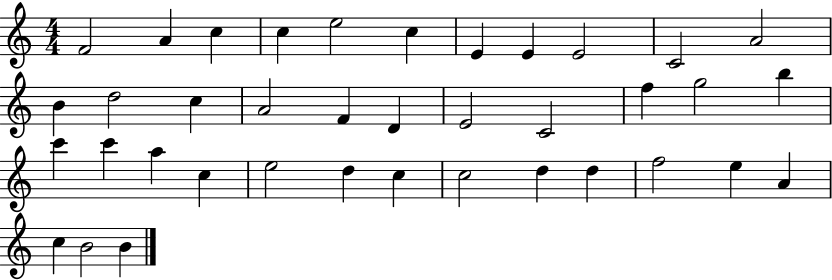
F4/h A4/q C5/q C5/q E5/h C5/q E4/q E4/q E4/h C4/h A4/h B4/q D5/h C5/q A4/h F4/q D4/q E4/h C4/h F5/q G5/h B5/q C6/q C6/q A5/q C5/q E5/h D5/q C5/q C5/h D5/q D5/q F5/h E5/q A4/q C5/q B4/h B4/q